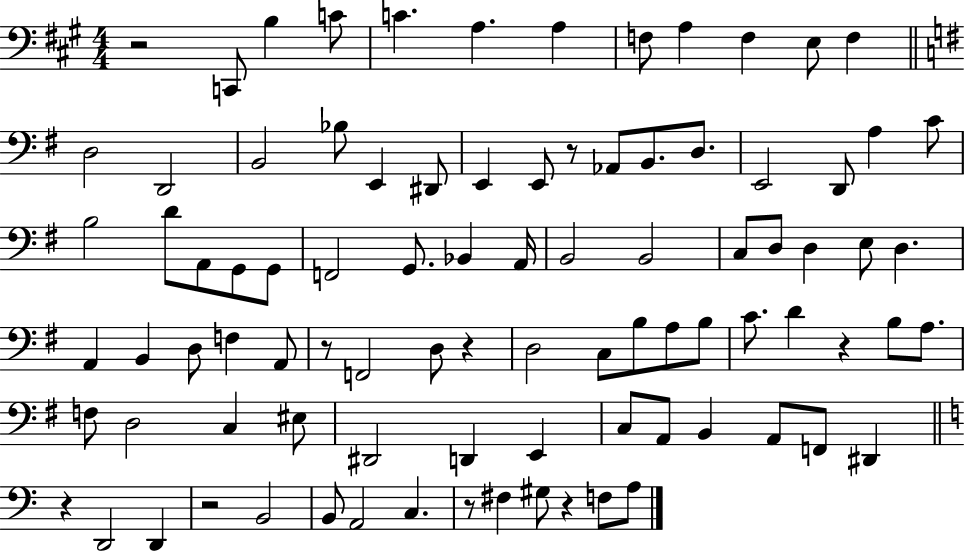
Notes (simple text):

R/h C2/e B3/q C4/e C4/q. A3/q. A3/q F3/e A3/q F3/q E3/e F3/q D3/h D2/h B2/h Bb3/e E2/q D#2/e E2/q E2/e R/e Ab2/e B2/e. D3/e. E2/h D2/e A3/q C4/e B3/h D4/e A2/e G2/e G2/e F2/h G2/e. Bb2/q A2/s B2/h B2/h C3/e D3/e D3/q E3/e D3/q. A2/q B2/q D3/e F3/q A2/e R/e F2/h D3/e R/q D3/h C3/e B3/e A3/e B3/e C4/e. D4/q R/q B3/e A3/e. F3/e D3/h C3/q E#3/e D#2/h D2/q E2/q C3/e A2/e B2/q A2/e F2/e D#2/q R/q D2/h D2/q R/h B2/h B2/e A2/h C3/q. R/e F#3/q G#3/e R/q F3/e A3/e